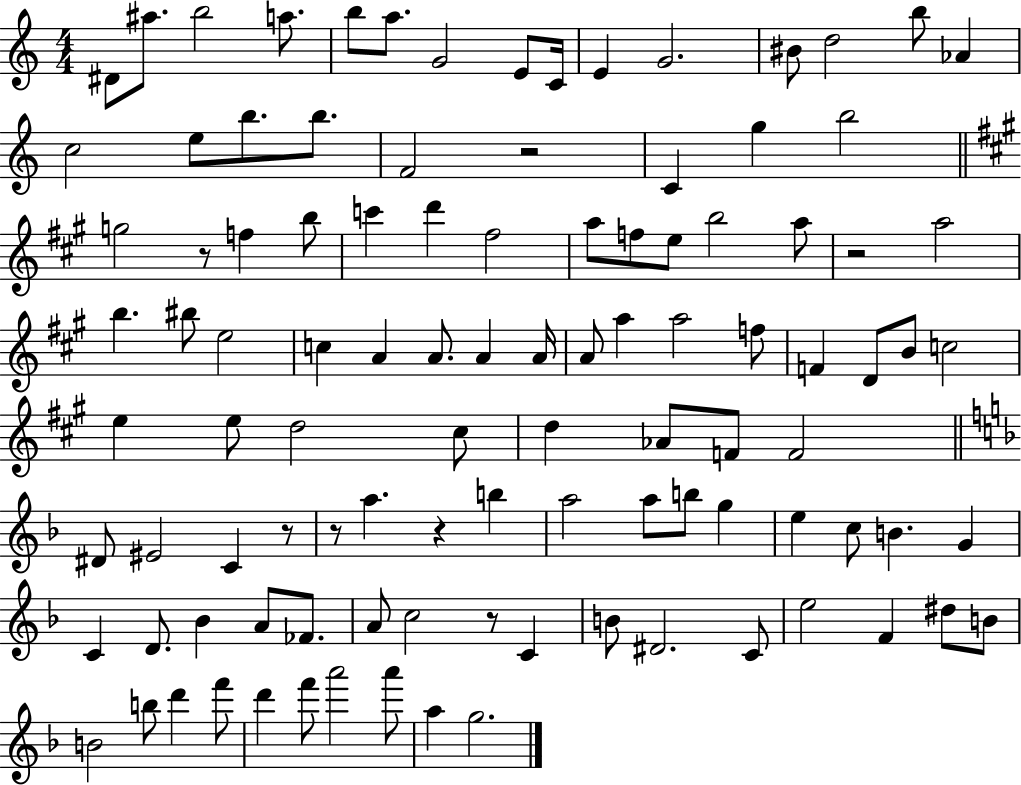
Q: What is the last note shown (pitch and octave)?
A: G5